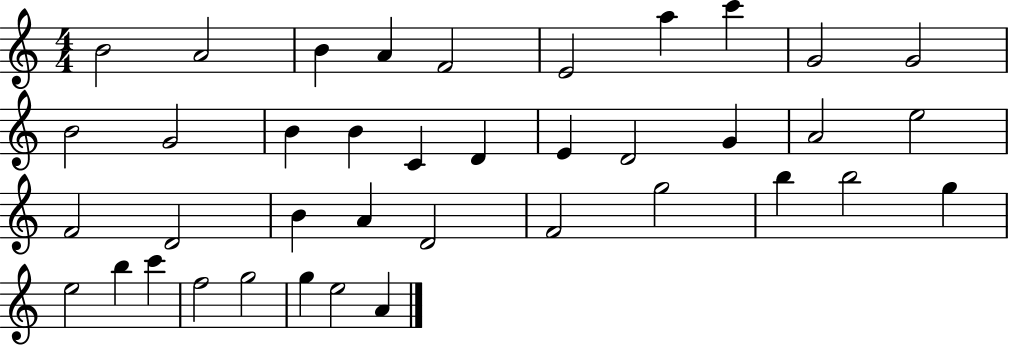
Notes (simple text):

B4/h A4/h B4/q A4/q F4/h E4/h A5/q C6/q G4/h G4/h B4/h G4/h B4/q B4/q C4/q D4/q E4/q D4/h G4/q A4/h E5/h F4/h D4/h B4/q A4/q D4/h F4/h G5/h B5/q B5/h G5/q E5/h B5/q C6/q F5/h G5/h G5/q E5/h A4/q